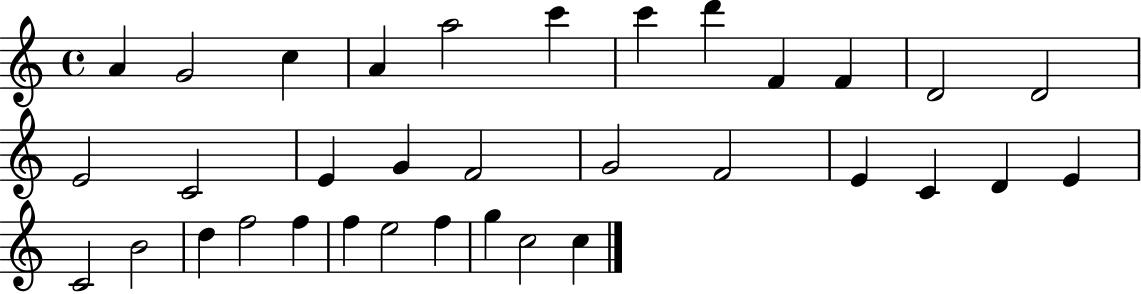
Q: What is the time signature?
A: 4/4